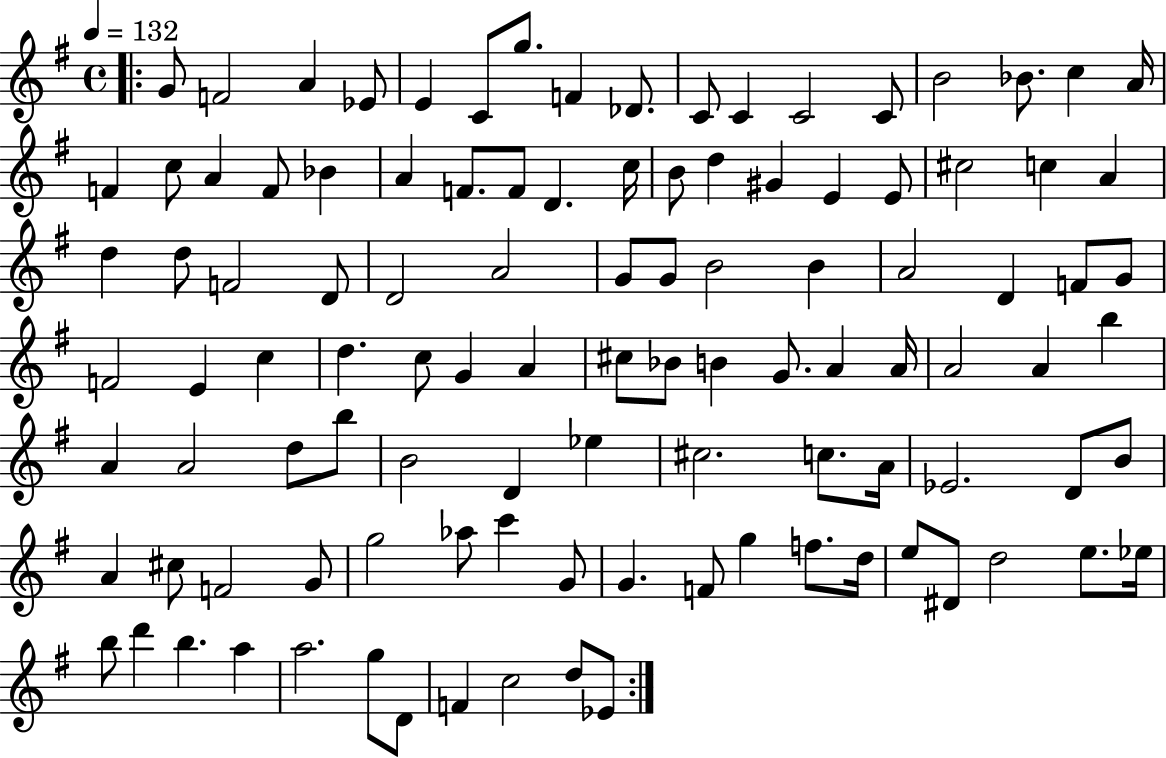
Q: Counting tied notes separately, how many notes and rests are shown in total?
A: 107